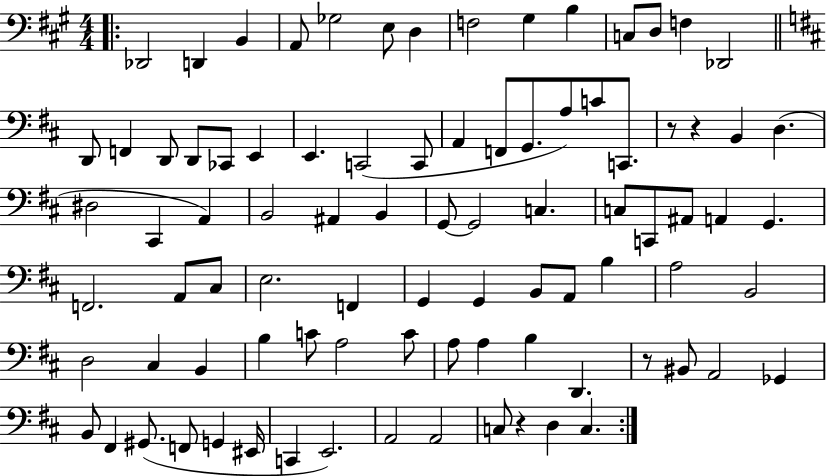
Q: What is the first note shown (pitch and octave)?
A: Db2